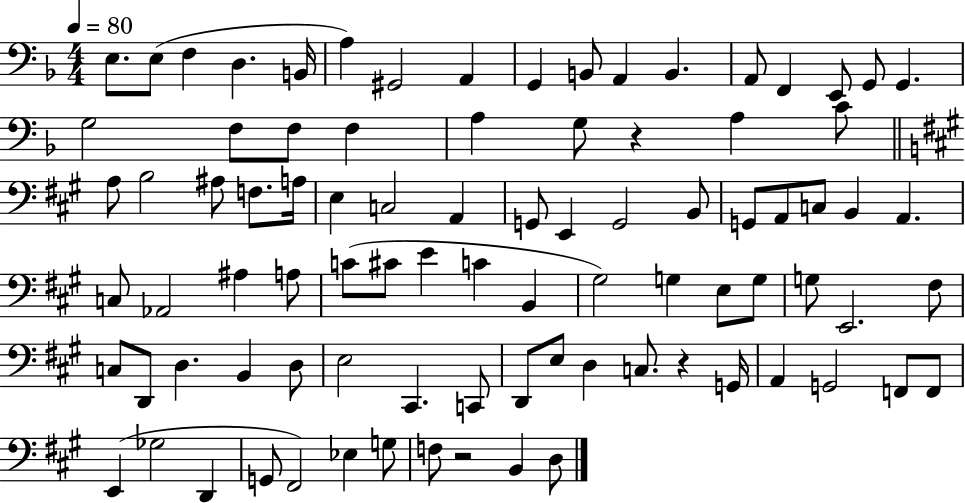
E3/e. E3/e F3/q D3/q. B2/s A3/q G#2/h A2/q G2/q B2/e A2/q B2/q. A2/e F2/q E2/e G2/e G2/q. G3/h F3/e F3/e F3/q A3/q G3/e R/q A3/q C4/e A3/e B3/h A#3/e F3/e. A3/s E3/q C3/h A2/q G2/e E2/q G2/h B2/e G2/e A2/e C3/e B2/q A2/q. C3/e Ab2/h A#3/q A3/e C4/e C#4/e E4/q C4/q B2/q G#3/h G3/q E3/e G3/e G3/e E2/h. F#3/e C3/e D2/e D3/q. B2/q D3/e E3/h C#2/q. C2/e D2/e E3/e D3/q C3/e. R/q G2/s A2/q G2/h F2/e F2/e E2/q Gb3/h D2/q G2/e F#2/h Eb3/q G3/e F3/e R/h B2/q D3/e